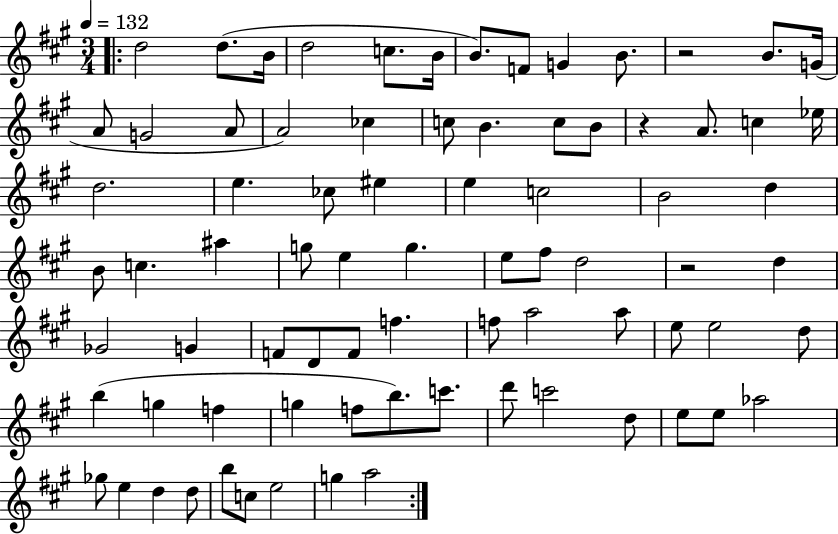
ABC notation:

X:1
T:
M:3/4
L:1/8
Q:1/4=132
K:A
|: d4 (d3/2 B/2 | d4 =c3/2 B/2 | B3/2) =F =G2 B3/2 | z4 B3/2 (=G/2 |
A =G4 A | A4) _c2 | =c B3 =c B | z2 A3/2 =c2 _e/2 |
d6 | e3 _c ^e2 | e2 =c4 | B4 d2 |
B =c3 ^a2 | =g e2 =g3 | e f d4 | z4 d2 |
_G4 =G2 | =F D =F =f3 | =f a4 a | e e4 d |
(b2 =g2 =f2 | =g2 =f b3/2) =c'3/2 | d' =c'4 d | e e _a4 |
_g e2 d2 d | b =c e4 | =g2 a4 :|